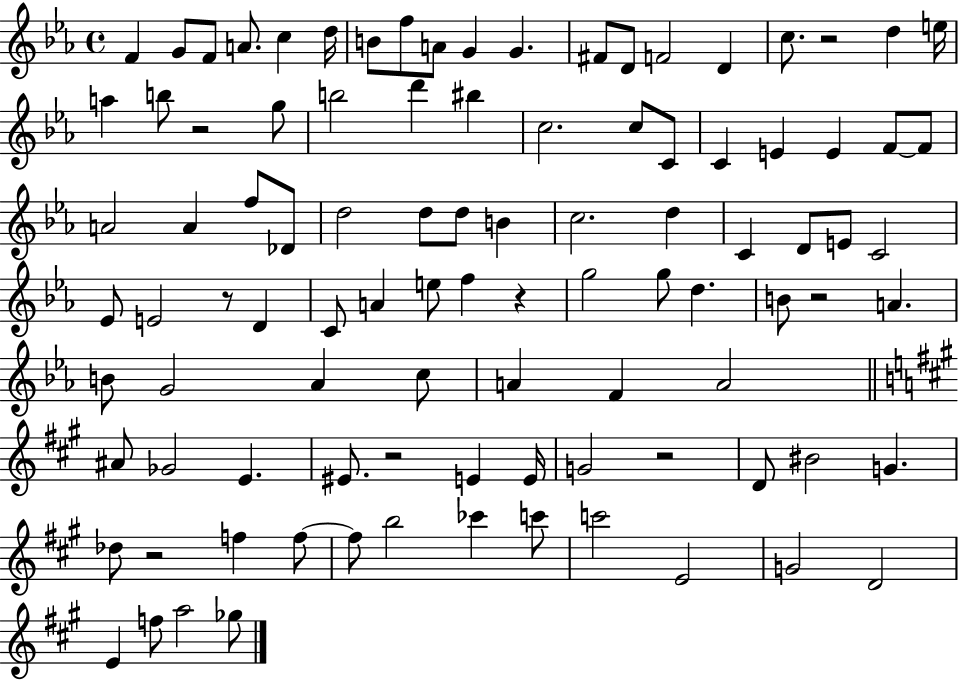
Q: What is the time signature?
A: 4/4